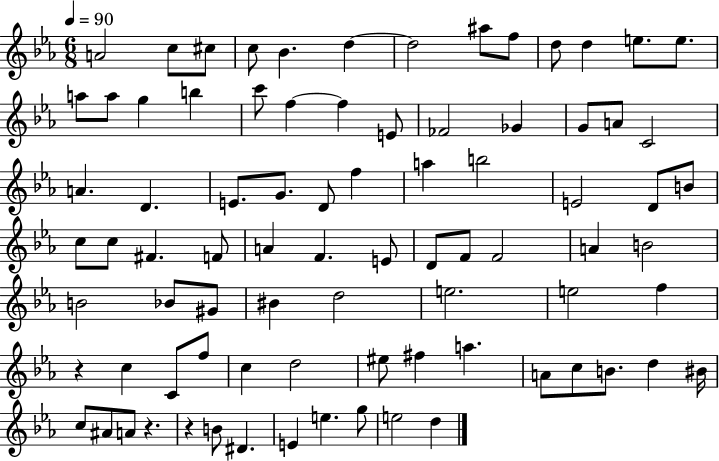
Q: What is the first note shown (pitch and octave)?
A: A4